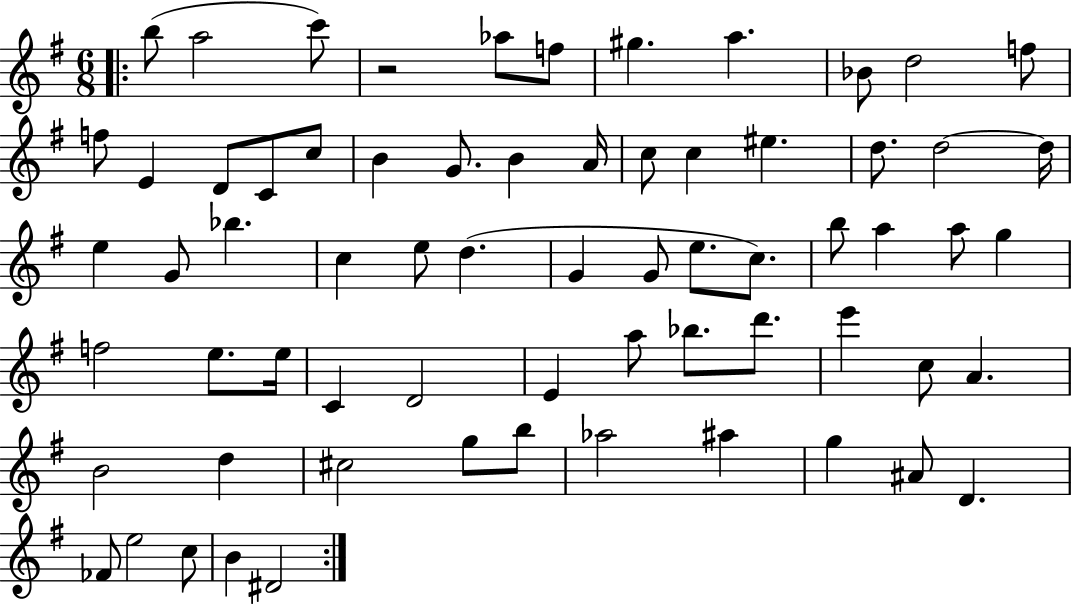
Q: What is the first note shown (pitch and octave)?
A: B5